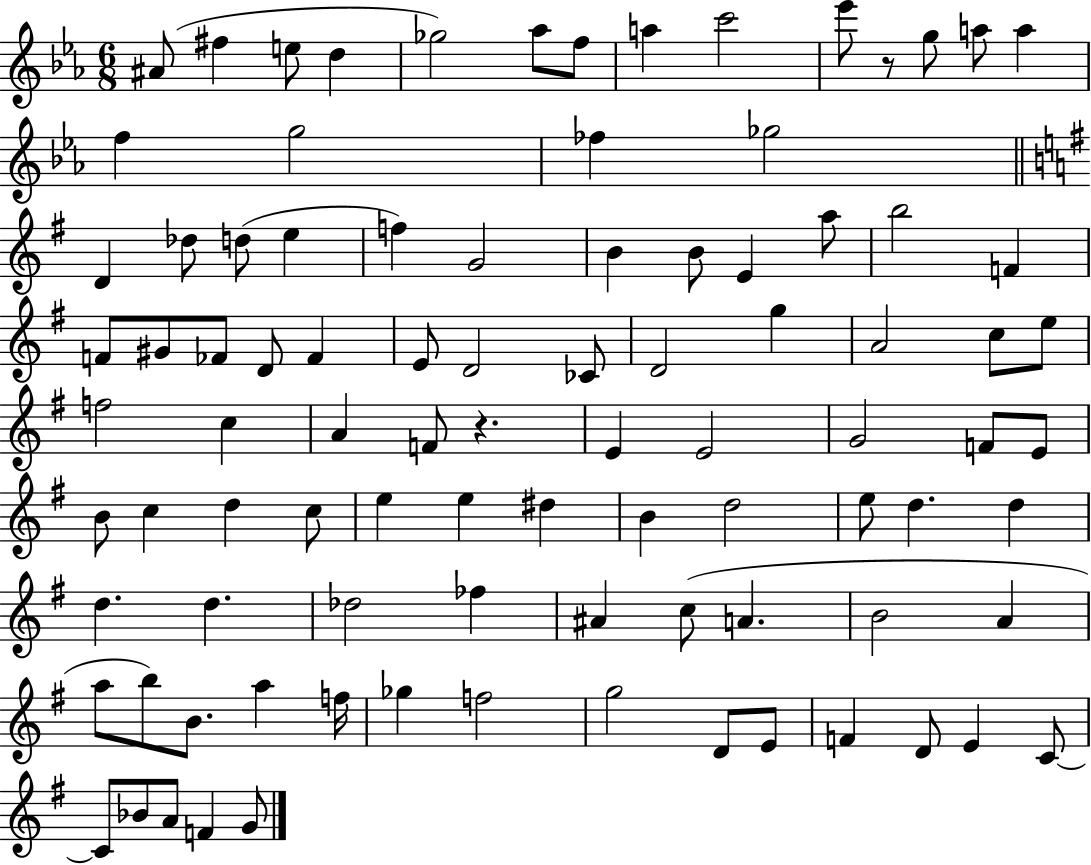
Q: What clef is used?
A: treble